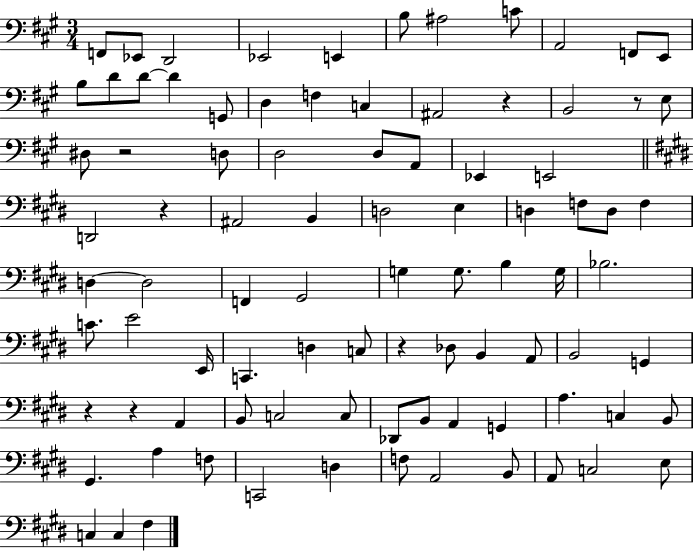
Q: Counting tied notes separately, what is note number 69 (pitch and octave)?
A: B2